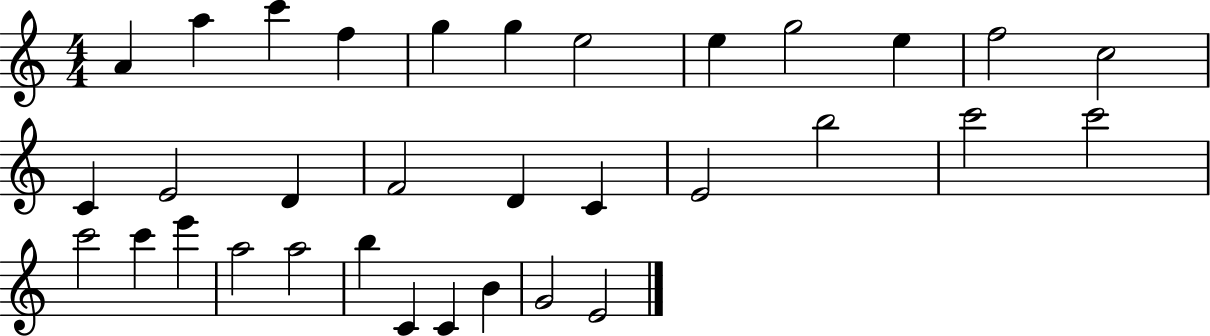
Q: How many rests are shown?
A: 0